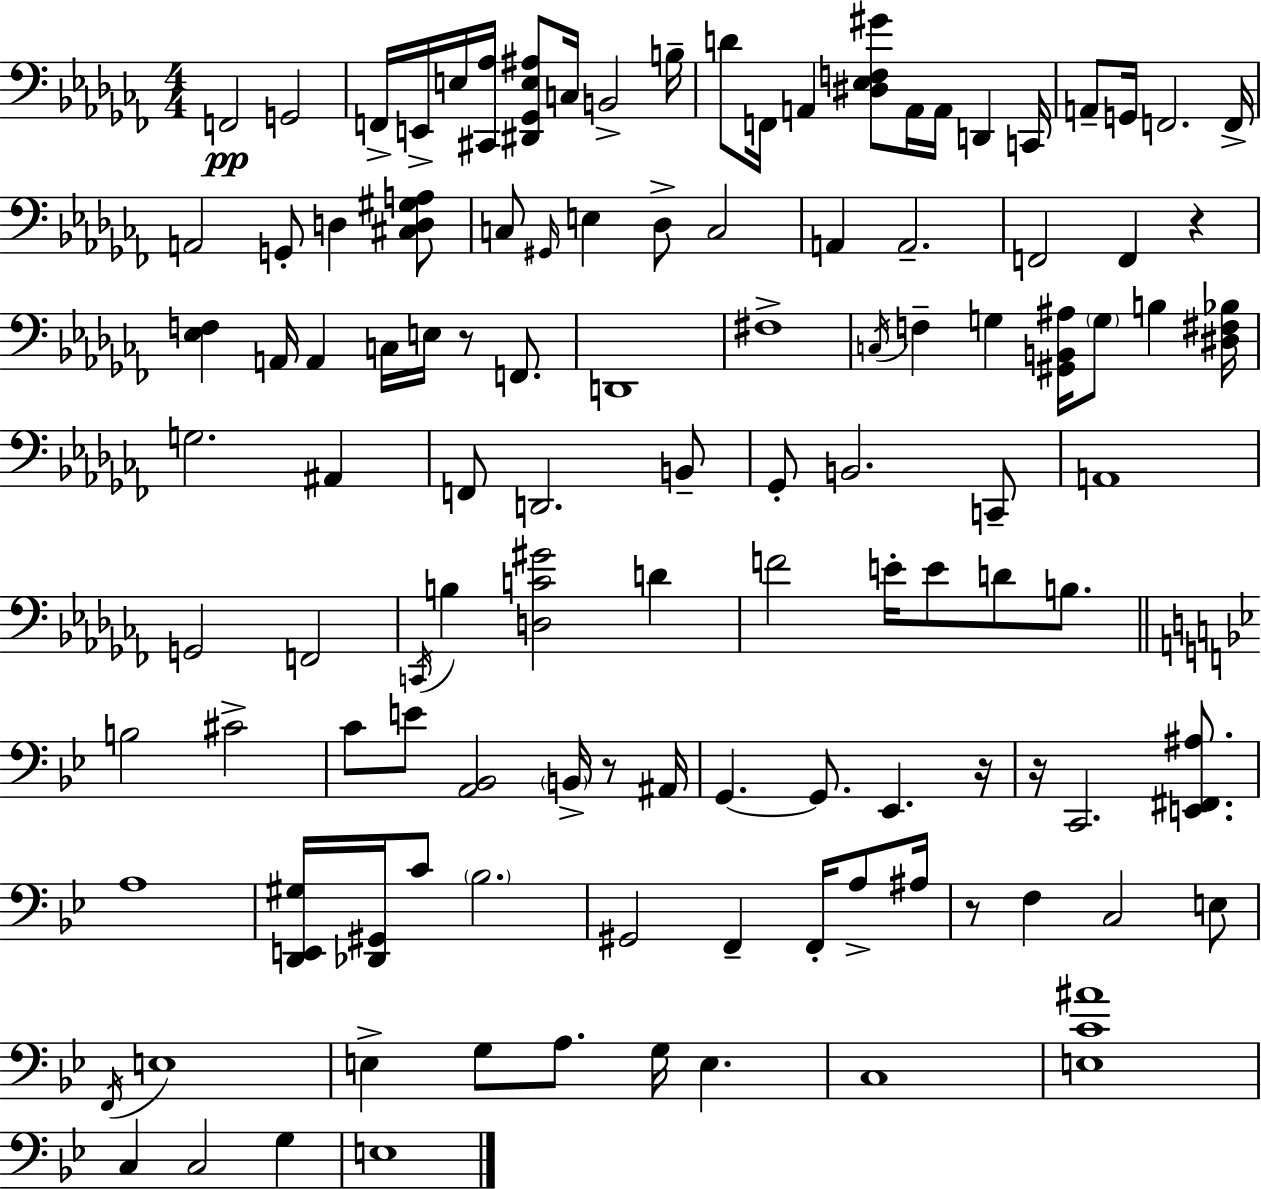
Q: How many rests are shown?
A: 6